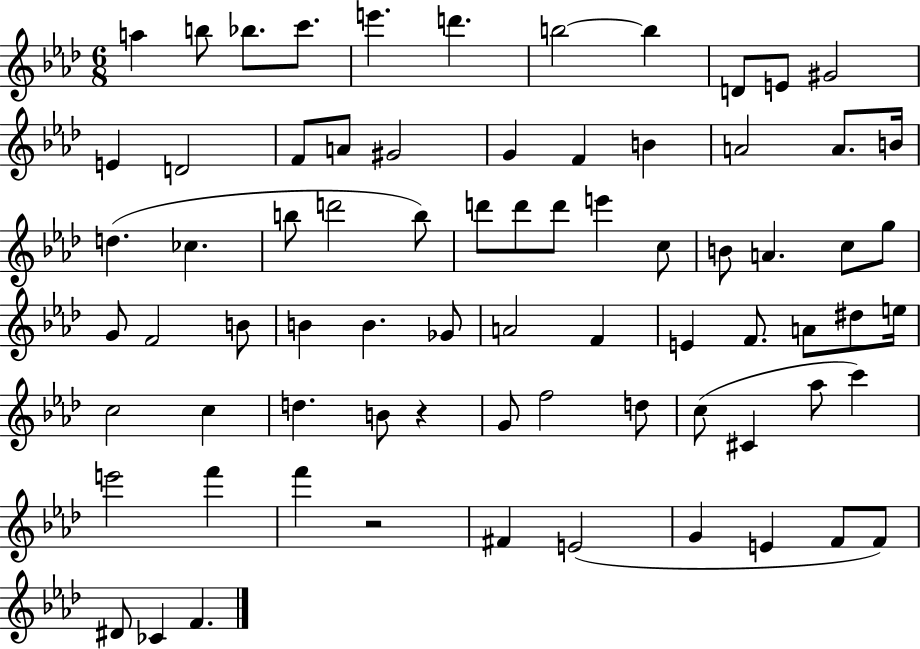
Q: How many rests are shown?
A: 2